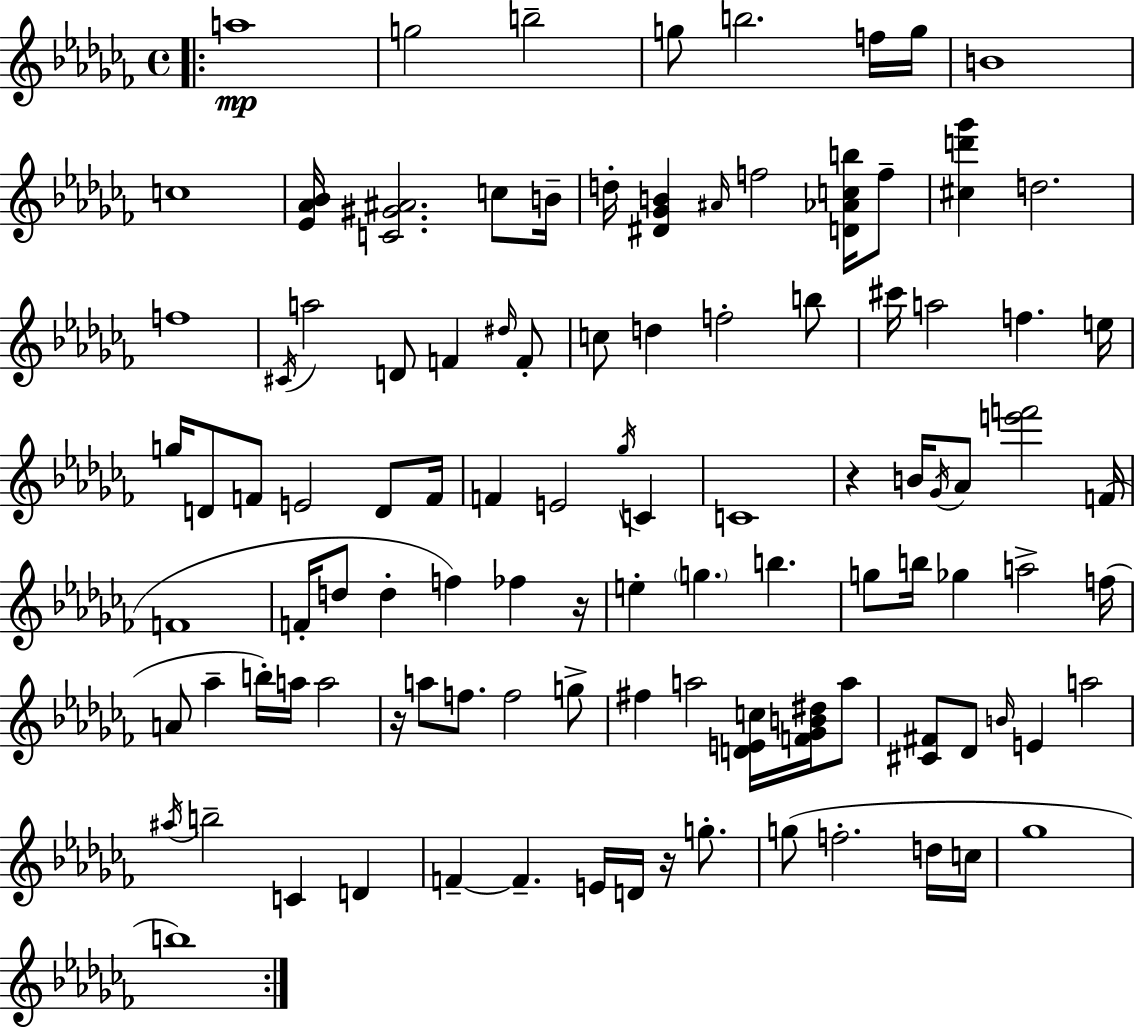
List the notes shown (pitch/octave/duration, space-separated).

A5/w G5/h B5/h G5/e B5/h. F5/s G5/s B4/w C5/w [Eb4,Ab4,Bb4]/s [C4,G#4,A#4]/h. C5/e B4/s D5/s [D#4,Gb4,B4]/q {A#4/s} F5/h [D4,Ab4,C5,B5]/s F5/e [C#5,D6,Gb6]/q D5/h. F5/w {C#4/s} A5/h D4/e F4/q {D#5/s} F4/e C5/e D5/q F5/h B5/e C#6/s A5/h F5/q. E5/s G5/s D4/e F4/e E4/h D4/e F4/s F4/q E4/h {Gb5/s} C4/q C4/w R/q B4/s {Gb4/s} Ab4/e [E6,F6]/h F4/s F4/w F4/s D5/e D5/q F5/q Fb5/q R/s E5/q G5/q. B5/q. G5/e B5/s Gb5/q A5/h F5/s A4/e Ab5/q B5/s A5/s A5/h R/s A5/e F5/e. F5/h G5/e F#5/q A5/h [D4,E4,C5]/s [F4,Gb4,B4,D#5]/s A5/e [C#4,F#4]/e Db4/e {B4/s} E4/q A5/h {A#5/s} B5/h C4/q D4/q F4/q F4/q. E4/s D4/s R/s G5/e. G5/e F5/h. D5/s C5/s Gb5/w B5/w